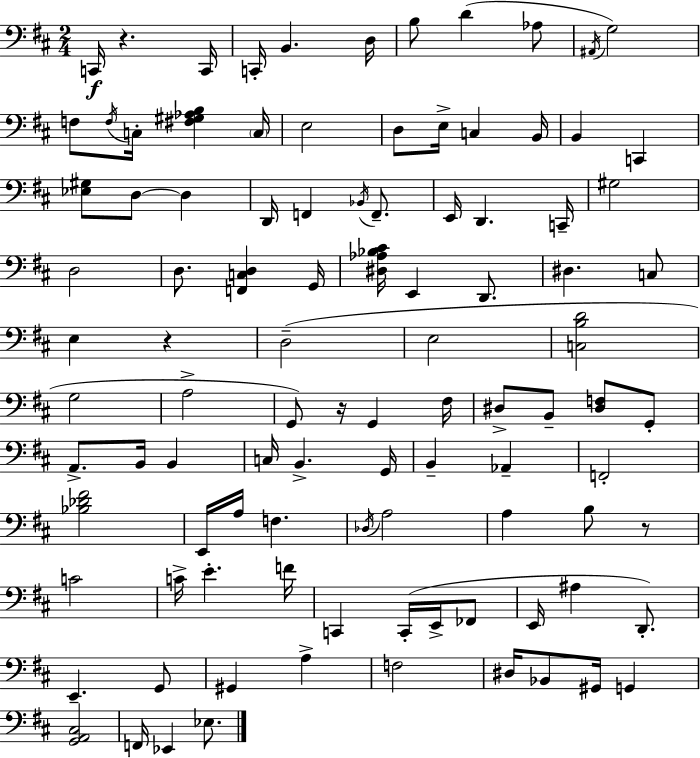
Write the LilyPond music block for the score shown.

{
  \clef bass
  \numericTimeSignature
  \time 2/4
  \key d \major
  c,16\f r4. c,16 | c,16-. b,4. d16 | b8 d'4( aes8 | \acciaccatura { ais,16 } g2) | \break f8 \acciaccatura { f16 } c16-. <fis gis aes b>4 \parenthesize c16 | e2 | d8 e16-> c4 b,16 | b,4 c,4 | \break <ees gis>8 d8~ d4 | d,16 f,4 \acciaccatura { bes,16 } f,8.-- | e,16 d,4. c,16-- | gis2 | \break d2 | d8. <f, c d>4 g,16 | <dis aes bes cis'>16 e,4 d,8. | dis4. c8 | \break e4 r4 | d2--( | e2 | <c b d'>2 | \break g2 | a2-> | g,8) r16 g,4 fis16 | dis8-> b,8-- <dis f>8 g,8-. | \break a,8.-> b,16 b,4 | c16 b,4.-> g,16 | b,4-- aes,4-- | f,2-. | \break <bes des' fis'>2 | e,16 a16 f4. | \acciaccatura { des16 } a2 | a4 b8 r8 | \break c'2 | c'16-> e'4.-. f'16 | c,4 c,16-.( e,16-> fes,8 | e,16 ais4 d,8.-.) | \break e,4.-- g,8 | gis,4 a4-> | f2 | dis16 bes,8 gis,16 g,4 | \break <g, a, cis>2 | f,16 ees,4 ees8. | \bar "|."
}